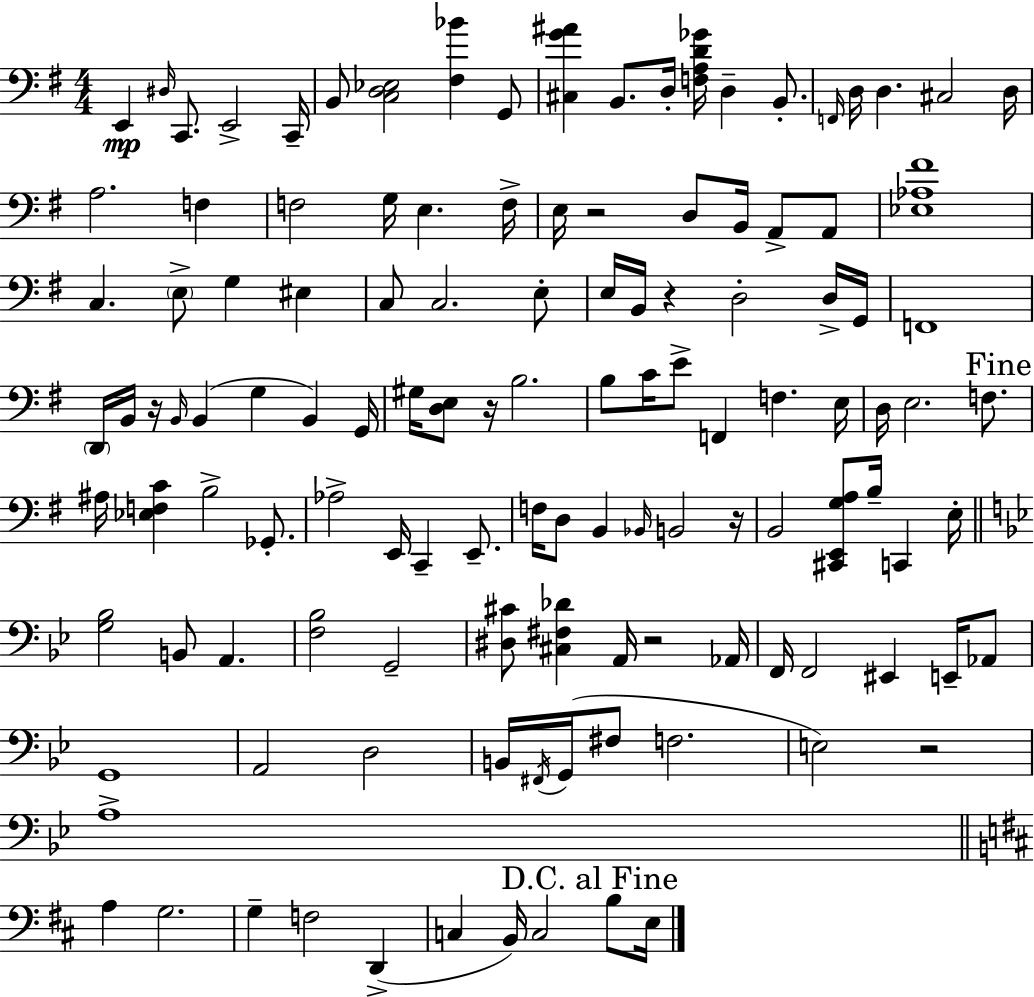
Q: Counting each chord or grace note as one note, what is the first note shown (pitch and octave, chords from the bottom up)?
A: E2